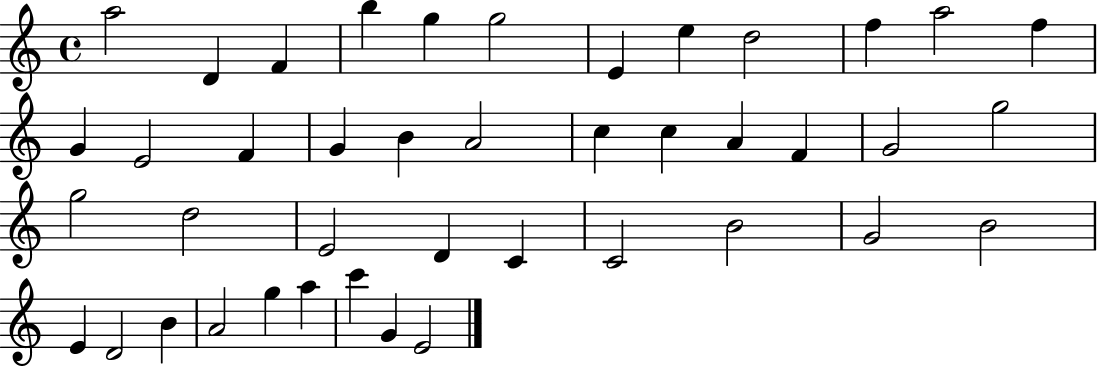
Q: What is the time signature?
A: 4/4